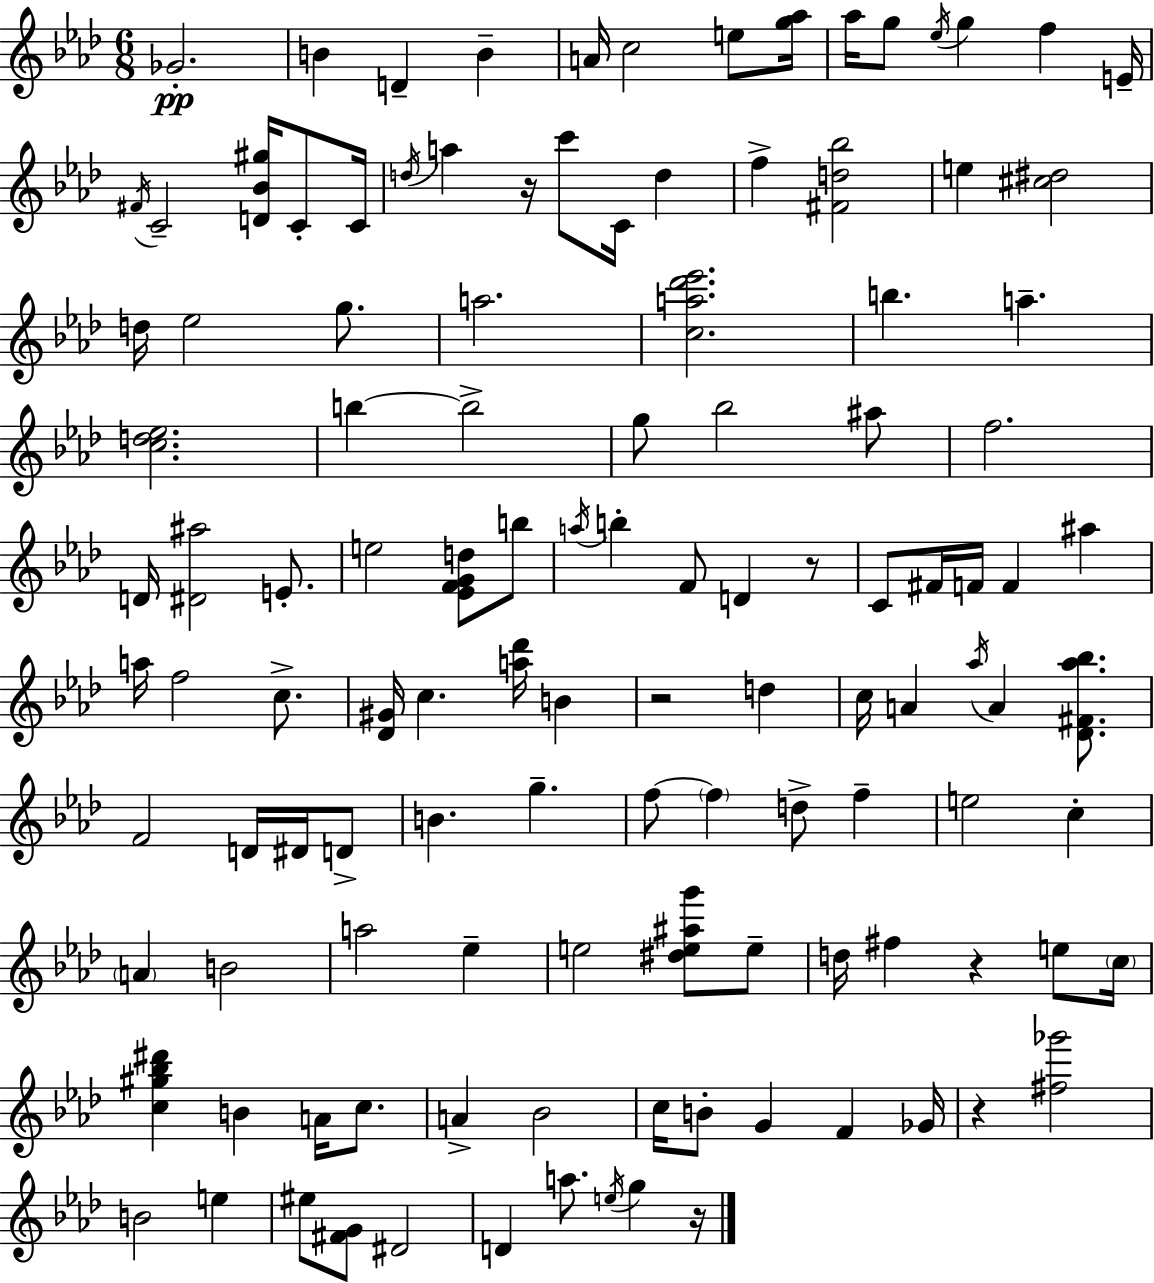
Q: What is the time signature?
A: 6/8